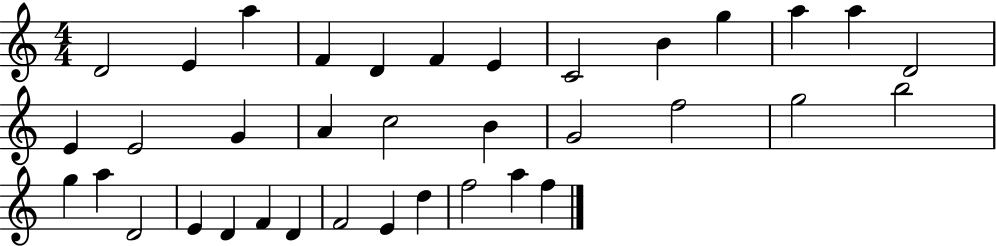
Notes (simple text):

D4/h E4/q A5/q F4/q D4/q F4/q E4/q C4/h B4/q G5/q A5/q A5/q D4/h E4/q E4/h G4/q A4/q C5/h B4/q G4/h F5/h G5/h B5/h G5/q A5/q D4/h E4/q D4/q F4/q D4/q F4/h E4/q D5/q F5/h A5/q F5/q